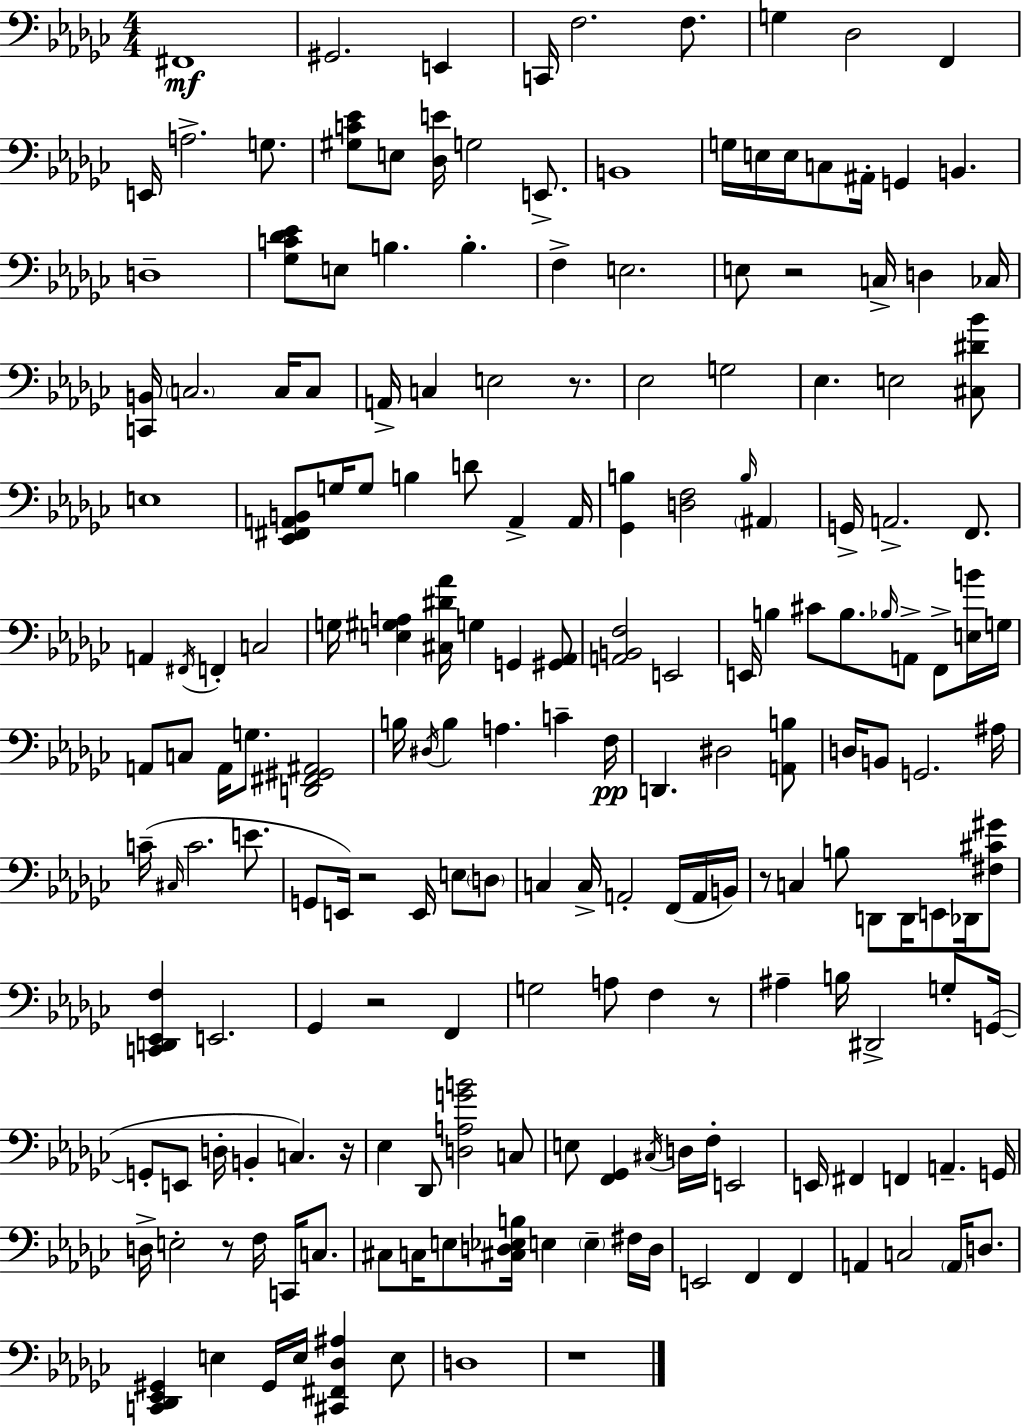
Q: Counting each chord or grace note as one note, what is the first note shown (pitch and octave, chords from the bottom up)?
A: F#2